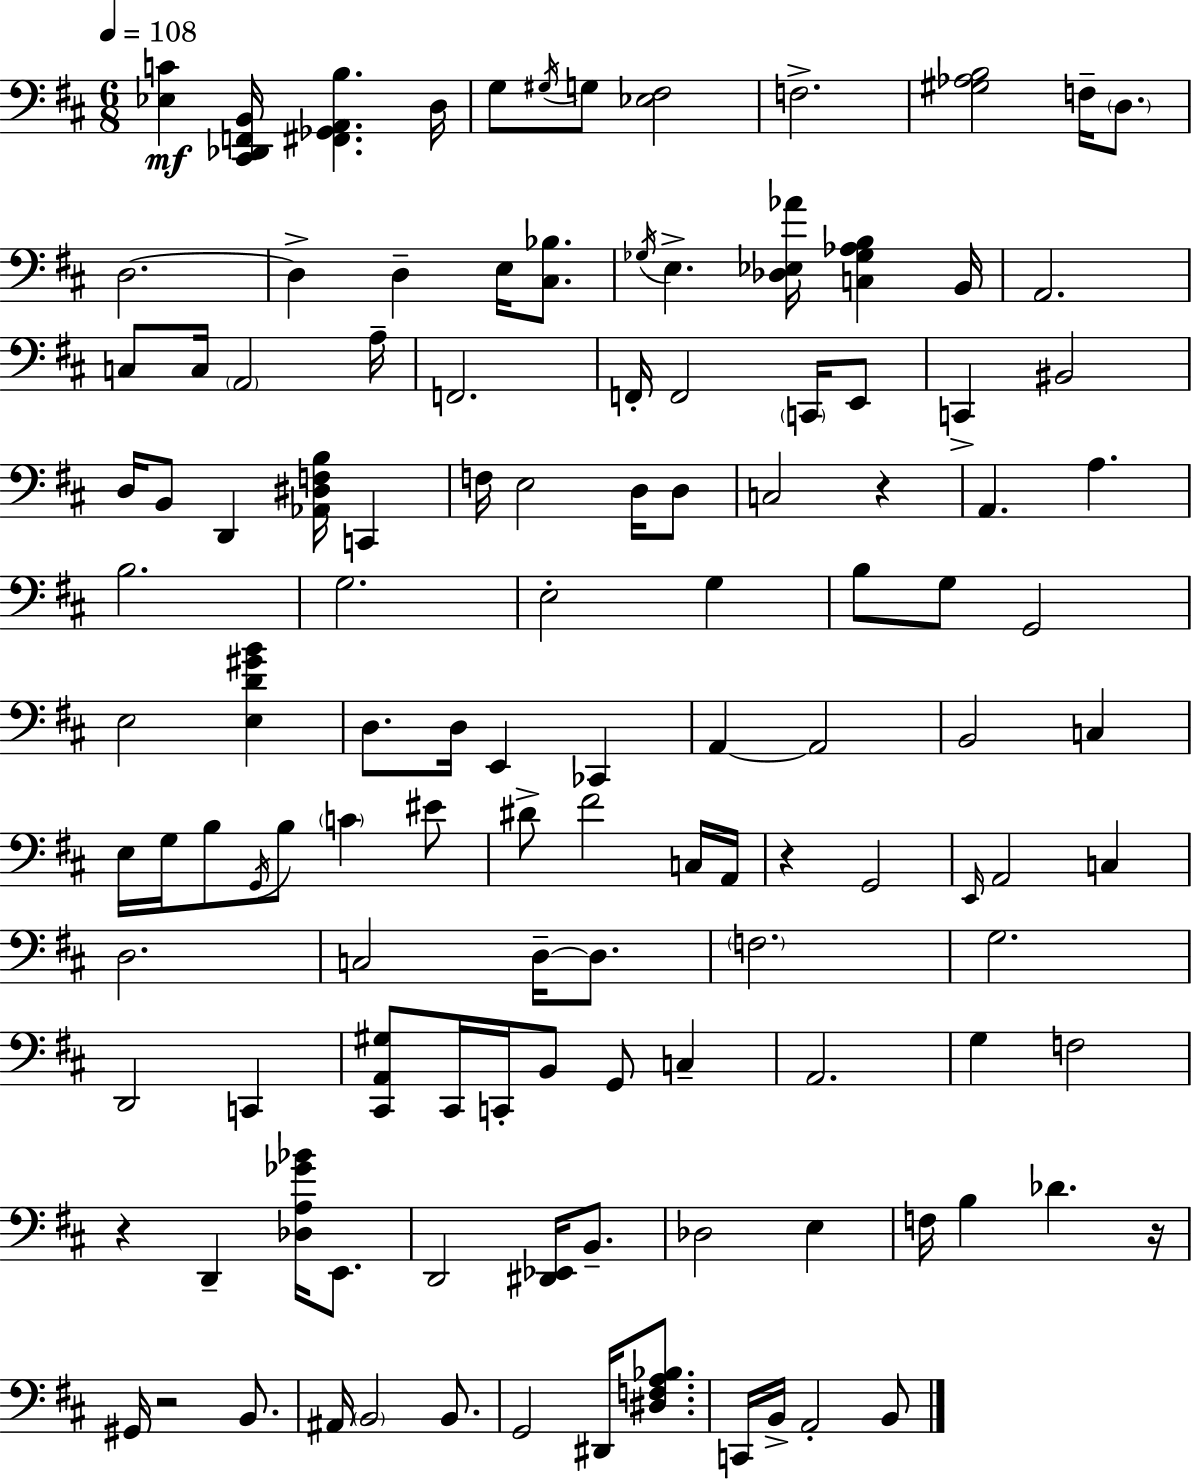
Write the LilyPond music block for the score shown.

{
  \clef bass
  \numericTimeSignature
  \time 6/8
  \key d \major
  \tempo 4 = 108
  <ees c'>4\mf <cis, des, f, b,>16 <fis, ges, a, b>4. d16 | g8 \acciaccatura { gis16 } g8 <ees fis>2 | f2.-> | <gis aes b>2 f16-- \parenthesize d8. | \break d2.~ | d4-> d4-- e16 <cis bes>8. | \acciaccatura { ges16 } e4.-> <des ees aes'>16 <c ges aes b>4 b,16 | a,2. | \break c8 c16 \parenthesize a,2 a16-- | f,2. | f,16-. f,2 \parenthesize c,16 e,8 | c,4-> bis,2 | \break d16 b,8 d,4 <aes, dis f b>16 c,4 | f16 e2 d16 d8 | c2 r4 | a,4. a4. | \break b2. | g2. | e2-. g4 | b8 g8 g,2 | \break e2 <e d' gis' b'>4 | d8. d16 e,4 ces,4 | a,4~ a,2 | b,2 c4 | \break e16 g16 b8 \acciaccatura { g,16 } b8 \parenthesize c'4 eis'8 | dis'8-> fis'2 c16 a,16 | r4 g,2 | \grace { e,16 } a,2 c4 | \break d2. | c2 d16--~ d8. | \parenthesize f2. | g2. | \break d,2 c,4 | <cis, a, gis>8 cis,16 c,16-. b,8 g,8 c4-- | a,2. | g4 f2 | \break r4 d,4-- <des a ges' bes'>16 e,8. | d,2 <dis, ees,>16 b,8.-- | des2 e4 | f16 b4 des'4. r16 | \break gis,16 r2 b,8. | ais,16 \parenthesize b,2 b,8. | g,2 dis,16 <dis f a bes>8. | c,16 b,16-> a,2-. b,8 | \break \bar "|."
}